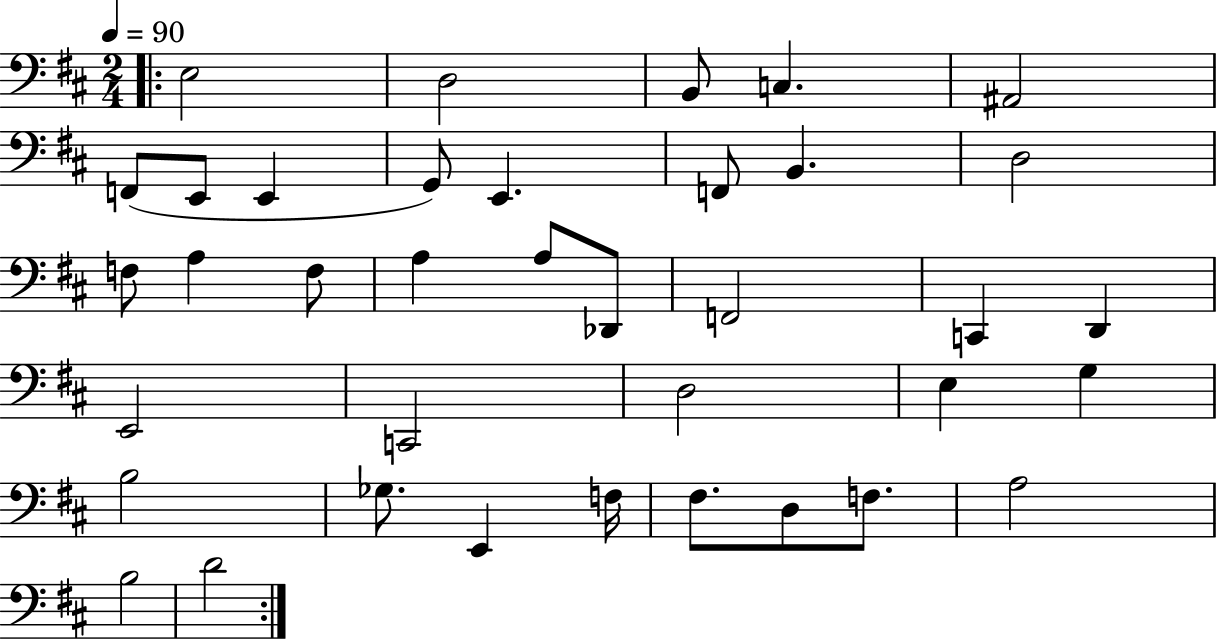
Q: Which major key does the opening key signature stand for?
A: D major